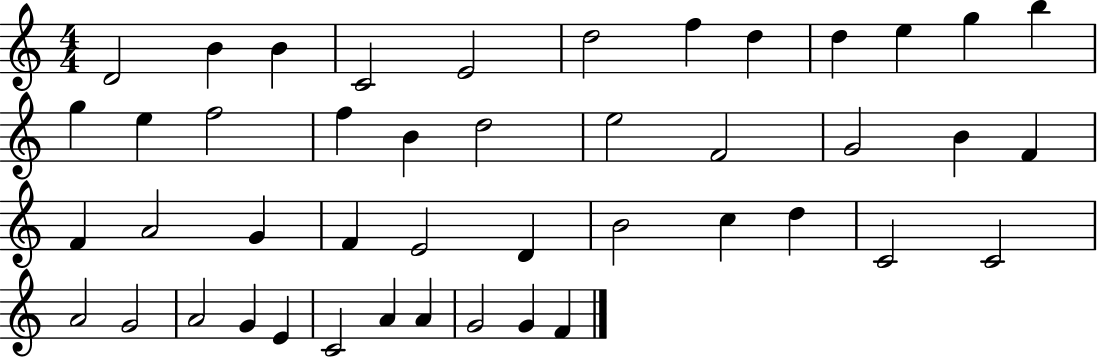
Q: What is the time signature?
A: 4/4